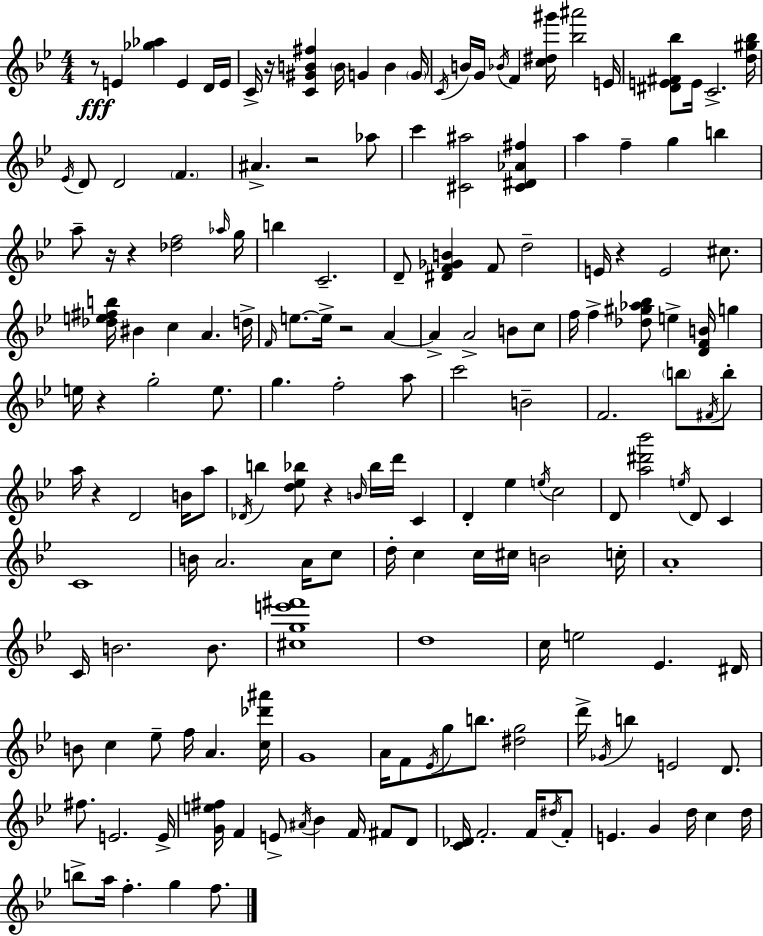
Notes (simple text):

R/e E4/q [Gb5,Ab5]/q E4/q D4/s E4/s C4/s R/s [C4,G#4,B4,F#5]/q B4/s G4/q B4/q G4/s {C4/s} B4/s G4/s {Bb4/s} F4/q [C5,D#5,G#6]/s [Bb5,A#6]/h E4/s [D#4,E4,F#4,Bb5]/e E4/s C4/h. [D5,G#5,Bb5]/s {Eb4/s} D4/e D4/h F4/q. A#4/q. R/h Ab5/e C6/q [C#4,A#5]/h [C#4,D#4,Ab4,F#5]/q A5/q F5/q G5/q B5/q A5/e R/s R/q [Db5,F5]/h {Ab5/s} G5/s B5/q C4/h. D4/e [D#4,F4,Gb4,B4]/q F4/e D5/h E4/s R/q E4/h C#5/e. [Db5,E5,F#5,B5]/s B#4/q C5/q A4/q. D5/s {F4/s} E5/e. E5/s R/h A4/q A4/q A4/h B4/e C5/e F5/s F5/q [Db5,G#5,Ab5,Bb5]/e E5/q [D4,F4,B4]/s G5/q E5/s R/q G5/h E5/e. G5/q. F5/h A5/e C6/h B4/h F4/h. B5/e {F#4/s} B5/e A5/s R/q D4/h B4/s A5/e {Db4/s} B5/q [D5,Eb5,Bb5]/e R/q {B4/s} Bb5/s D6/s C4/q D4/q Eb5/q {E5/s} C5/h D4/e [A5,D#6,Bb6]/h {E5/s} D4/e C4/q C4/w B4/s A4/h. A4/s C5/e D5/s C5/q C5/s C#5/s B4/h C5/s A4/w C4/s B4/h. B4/e. [C#5,G5,E6,F#6]/w D5/w C5/s E5/h Eb4/q. D#4/s B4/e C5/q Eb5/e F5/s A4/q. [C5,Db6,A#6]/s G4/w A4/s F4/e {Eb4/s} G5/e B5/e. [D#5,G5]/h D6/s {Gb4/s} B5/q E4/h D4/e. F#5/e. E4/h. E4/s [G4,E5,F#5]/s F4/q E4/e {A#4/s} Bb4/q F4/s F#4/e D4/e [C4,Db4]/s F4/h. F4/s {D#5/s} F4/e E4/q. G4/q D5/s C5/q D5/s B5/e A5/s F5/q. G5/q F5/e.